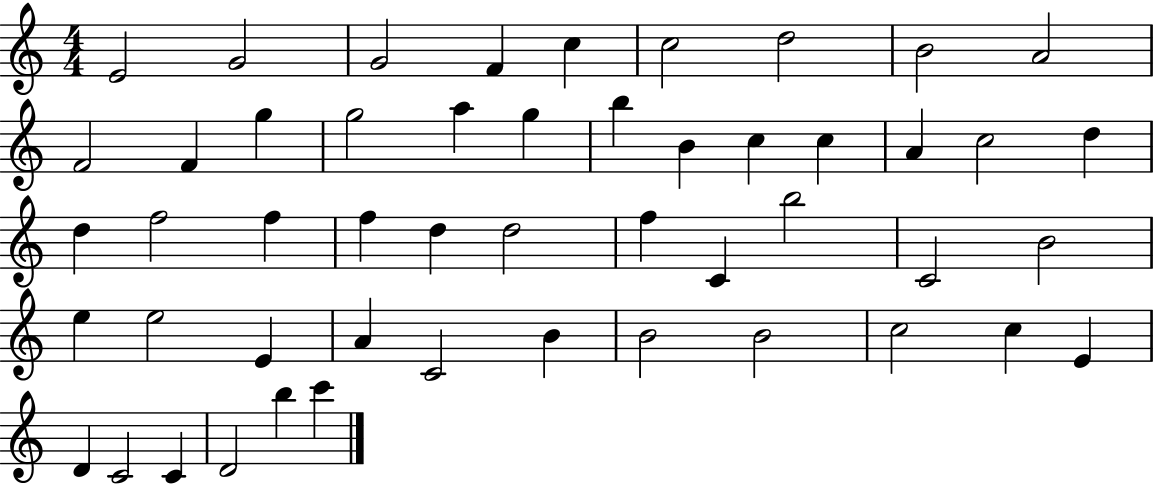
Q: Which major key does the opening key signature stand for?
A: C major